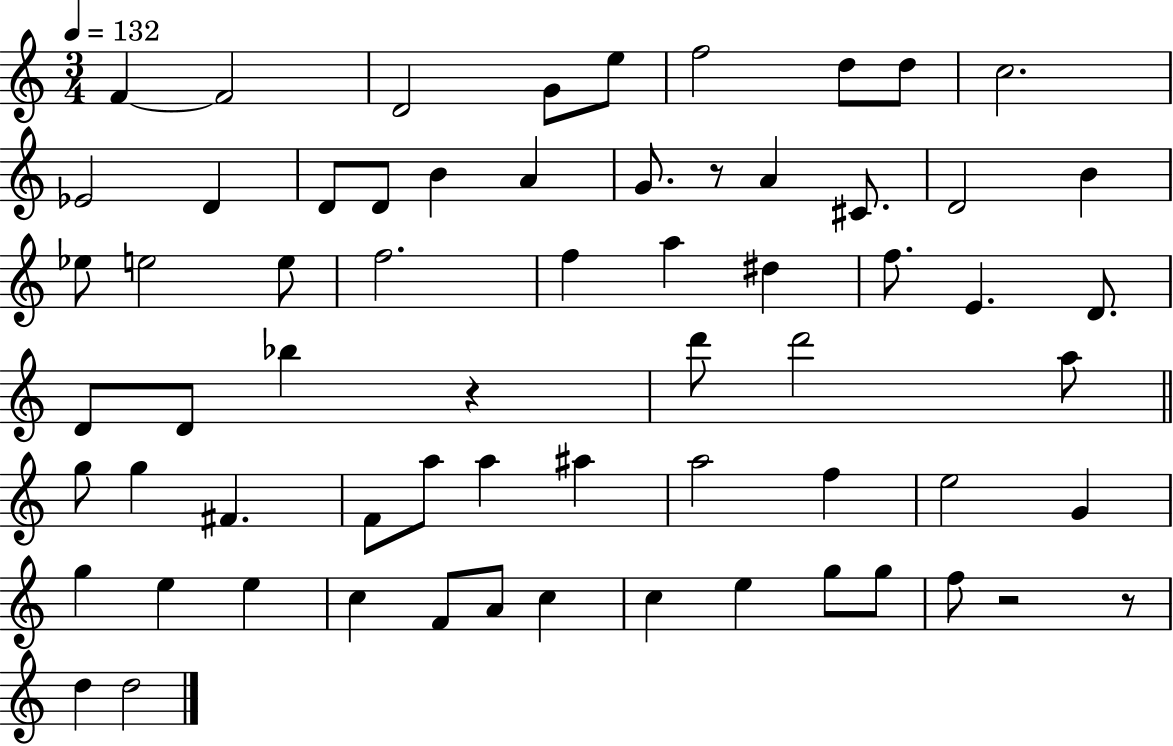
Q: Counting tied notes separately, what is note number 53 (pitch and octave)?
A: A4